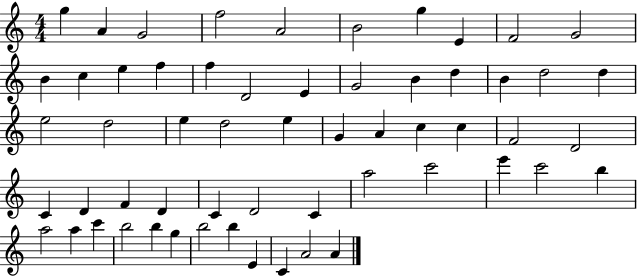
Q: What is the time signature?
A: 4/4